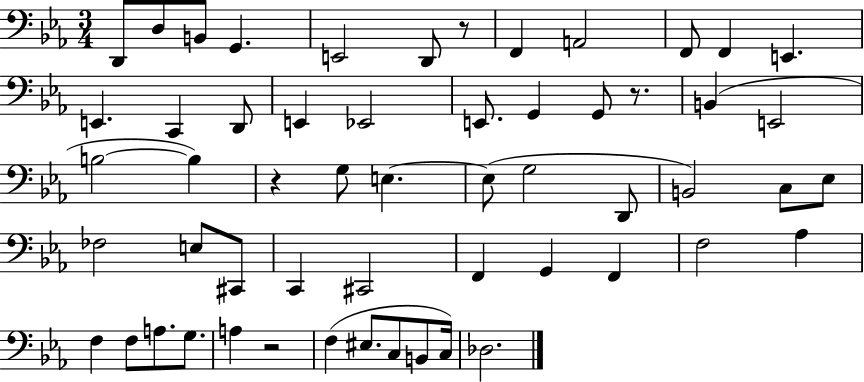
D2/e D3/e B2/e G2/q. E2/h D2/e R/e F2/q A2/h F2/e F2/q E2/q. E2/q. C2/q D2/e E2/q Eb2/h E2/e. G2/q G2/e R/e. B2/q E2/h B3/h B3/q R/q G3/e E3/q. E3/e G3/h D2/e B2/h C3/e Eb3/e Fb3/h E3/e C#2/e C2/q C#2/h F2/q G2/q F2/q F3/h Ab3/q F3/q F3/e A3/e. G3/e. A3/q R/h F3/q E#3/e. C3/e B2/e C3/s Db3/h.